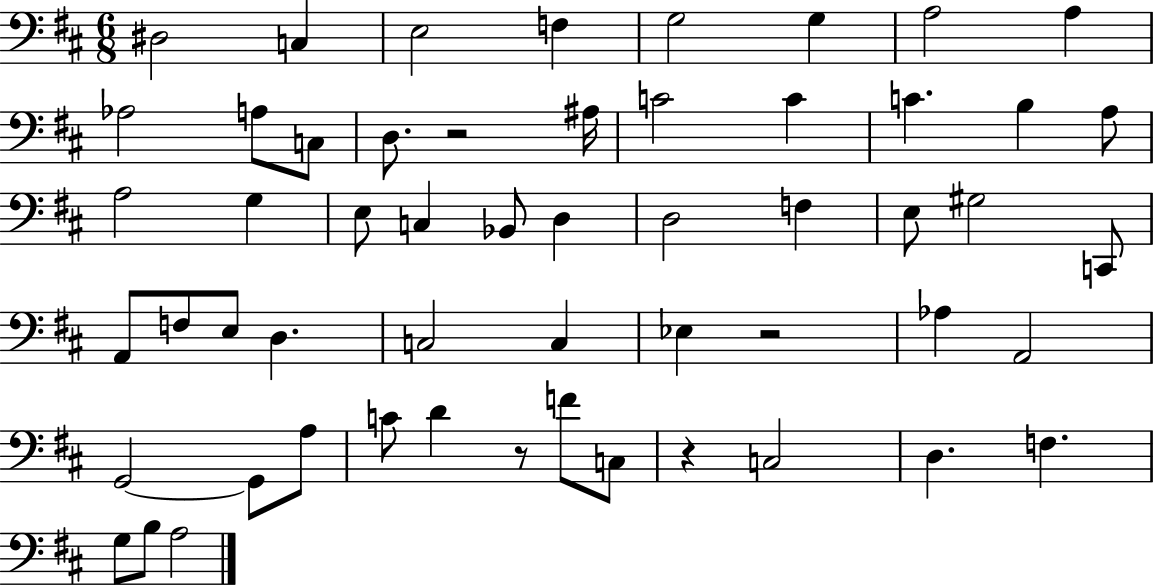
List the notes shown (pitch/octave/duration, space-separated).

D#3/h C3/q E3/h F3/q G3/h G3/q A3/h A3/q Ab3/h A3/e C3/e D3/e. R/h A#3/s C4/h C4/q C4/q. B3/q A3/e A3/h G3/q E3/e C3/q Bb2/e D3/q D3/h F3/q E3/e G#3/h C2/e A2/e F3/e E3/e D3/q. C3/h C3/q Eb3/q R/h Ab3/q A2/h G2/h G2/e A3/e C4/e D4/q R/e F4/e C3/e R/q C3/h D3/q. F3/q. G3/e B3/e A3/h